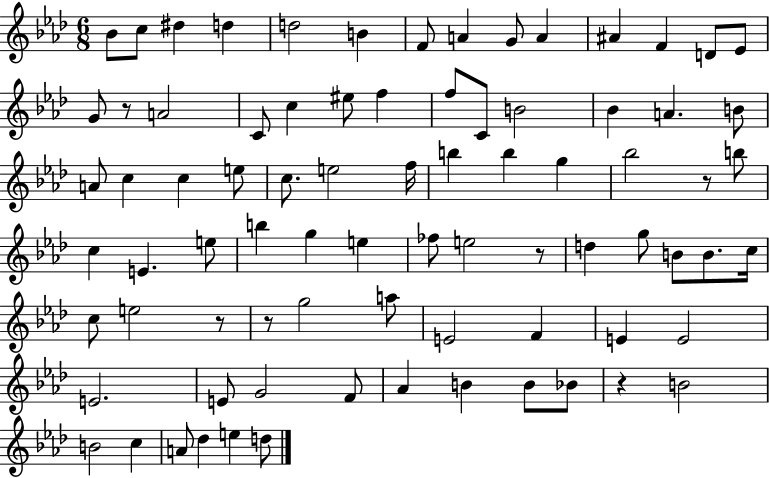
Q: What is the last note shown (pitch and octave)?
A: D5